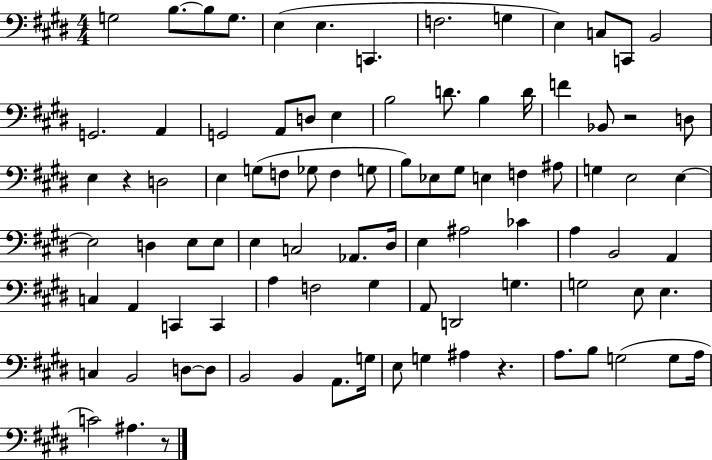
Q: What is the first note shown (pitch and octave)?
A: G3